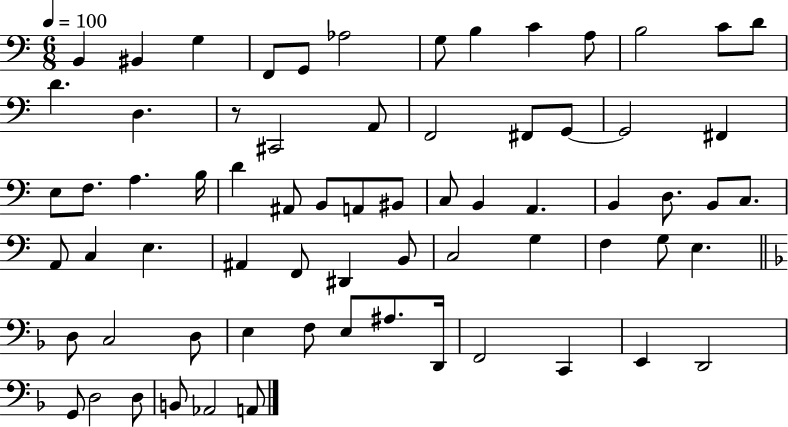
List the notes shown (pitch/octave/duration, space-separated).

B2/q B#2/q G3/q F2/e G2/e Ab3/h G3/e B3/q C4/q A3/e B3/h C4/e D4/e D4/q. D3/q. R/e C#2/h A2/e F2/h F#2/e G2/e G2/h F#2/q E3/e F3/e. A3/q. B3/s D4/q A#2/e B2/e A2/e B#2/e C3/e B2/q A2/q. B2/q D3/e. B2/e C3/e. A2/e C3/q E3/q. A#2/q F2/e D#2/q B2/e C3/h G3/q F3/q G3/e E3/q. D3/e C3/h D3/e E3/q F3/e E3/e A#3/e. D2/s F2/h C2/q E2/q D2/h G2/e D3/h D3/e B2/e Ab2/h A2/e